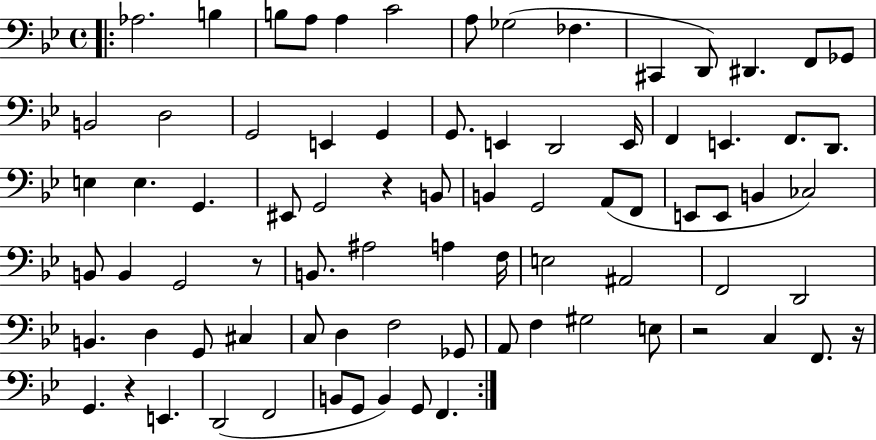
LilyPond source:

{
  \clef bass
  \time 4/4
  \defaultTimeSignature
  \key bes \major
  \repeat volta 2 { \bar ".|:" aes2. b4 | b8 a8 a4 c'2 | a8 ges2( fes4. | cis,4 d,8) dis,4. f,8 ges,8 | \break b,2 d2 | g,2 e,4 g,4 | g,8. e,4 d,2 e,16 | f,4 e,4. f,8. d,8. | \break e4 e4. g,4. | eis,8 g,2 r4 b,8 | b,4 g,2 a,8( f,8 | e,8 e,8 b,4 ces2) | \break b,8 b,4 g,2 r8 | b,8. ais2 a4 f16 | e2 ais,2 | f,2 d,2 | \break b,4. d4 g,8 cis4 | c8 d4 f2 ges,8 | a,8 f4 gis2 e8 | r2 c4 f,8. r16 | \break g,4. r4 e,4. | d,2( f,2 | b,8 g,8 b,4) g,8 f,4. | }
}